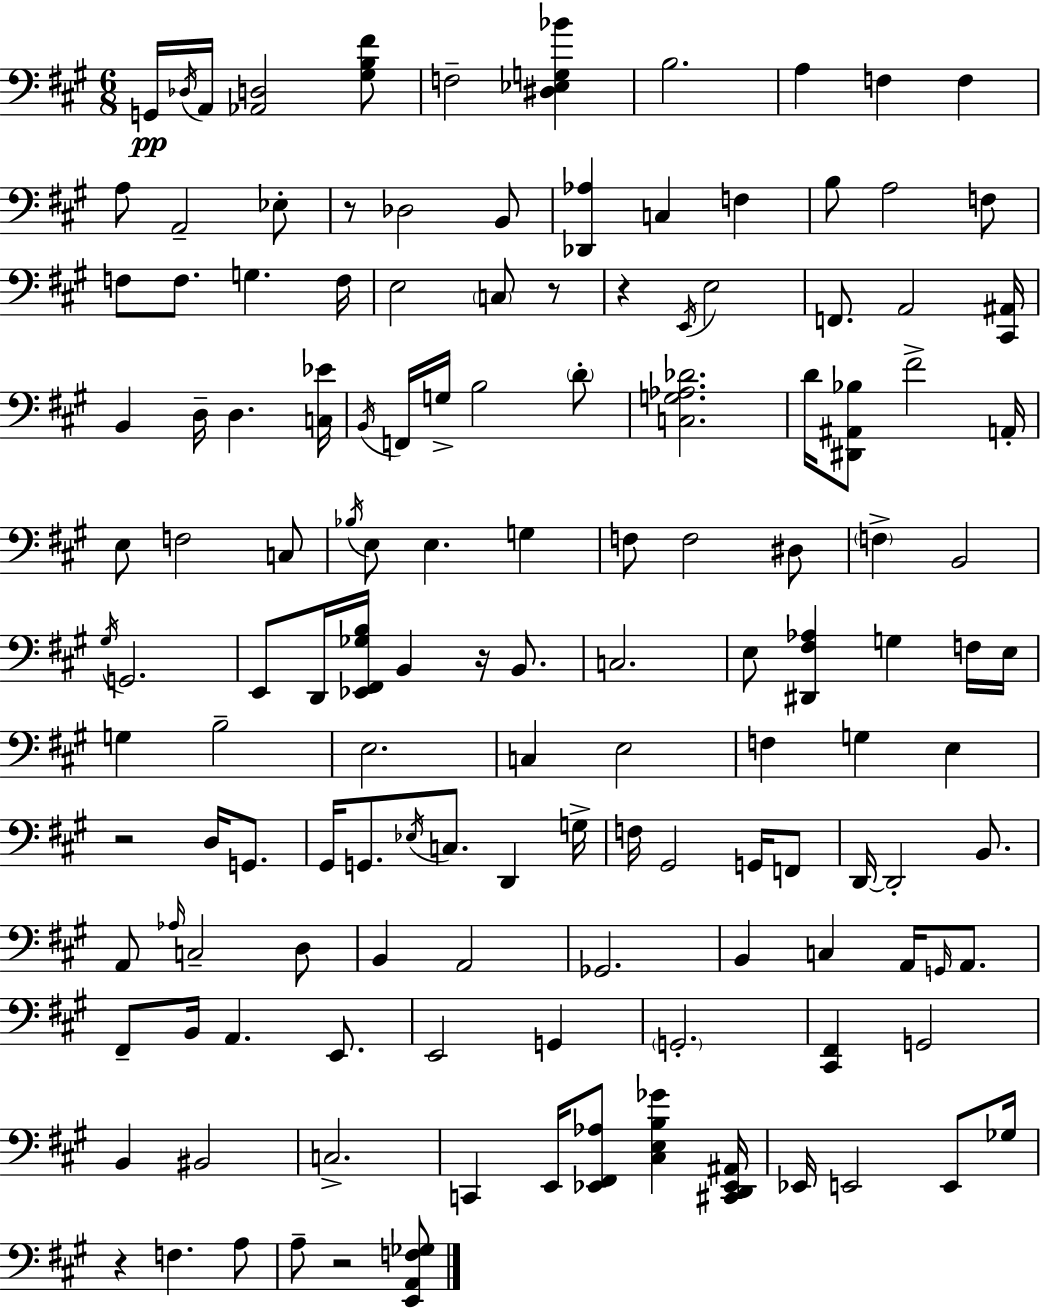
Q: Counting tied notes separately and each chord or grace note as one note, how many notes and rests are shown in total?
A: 139